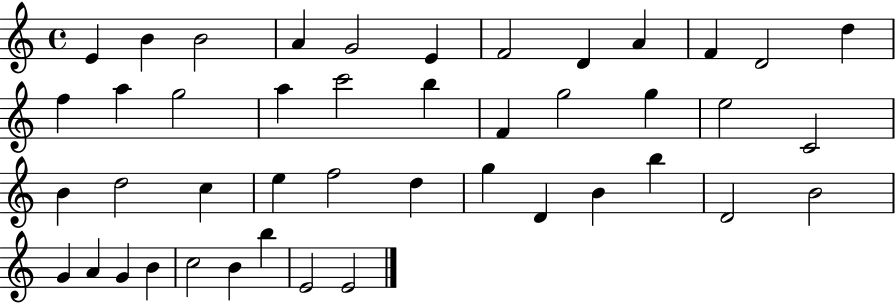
{
  \clef treble
  \time 4/4
  \defaultTimeSignature
  \key c \major
  e'4 b'4 b'2 | a'4 g'2 e'4 | f'2 d'4 a'4 | f'4 d'2 d''4 | \break f''4 a''4 g''2 | a''4 c'''2 b''4 | f'4 g''2 g''4 | e''2 c'2 | \break b'4 d''2 c''4 | e''4 f''2 d''4 | g''4 d'4 b'4 b''4 | d'2 b'2 | \break g'4 a'4 g'4 b'4 | c''2 b'4 b''4 | e'2 e'2 | \bar "|."
}